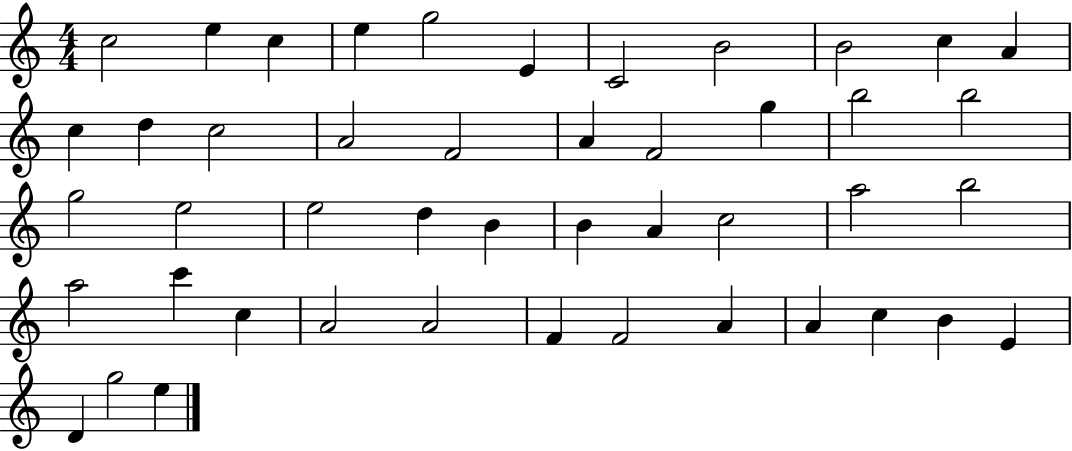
C5/h E5/q C5/q E5/q G5/h E4/q C4/h B4/h B4/h C5/q A4/q C5/q D5/q C5/h A4/h F4/h A4/q F4/h G5/q B5/h B5/h G5/h E5/h E5/h D5/q B4/q B4/q A4/q C5/h A5/h B5/h A5/h C6/q C5/q A4/h A4/h F4/q F4/h A4/q A4/q C5/q B4/q E4/q D4/q G5/h E5/q